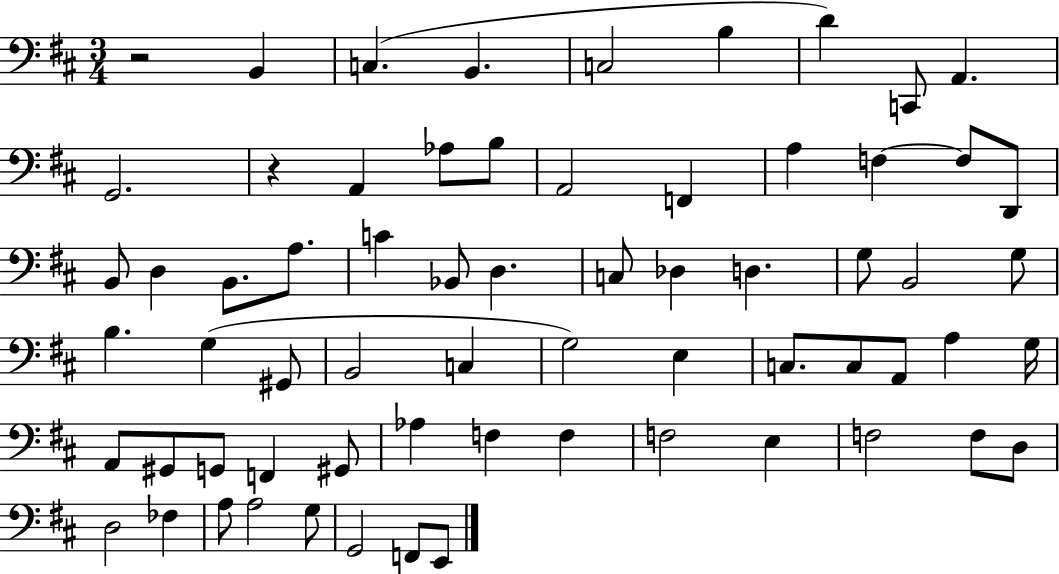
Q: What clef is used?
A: bass